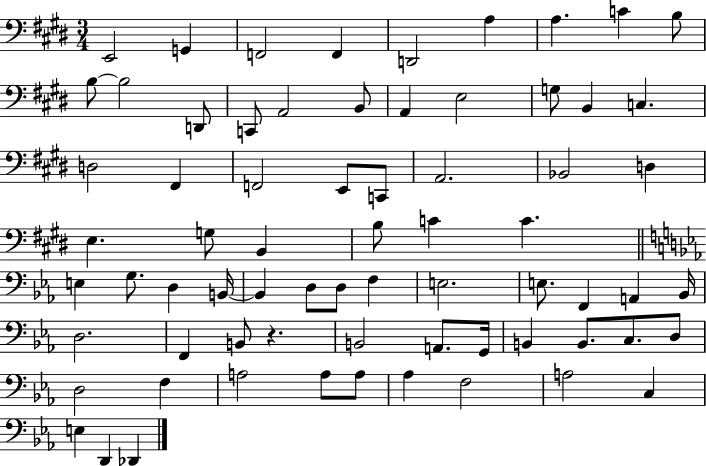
{
  \clef bass
  \numericTimeSignature
  \time 3/4
  \key e \major
  e,2 g,4 | f,2 f,4 | d,2 a4 | a4. c'4 b8 | \break b8~ b2 d,8 | c,8 a,2 b,8 | a,4 e2 | g8 b,4 c4. | \break d2 fis,4 | f,2 e,8 c,8 | a,2. | bes,2 d4 | \break e4. g8 b,4 | b8 c'4 c'4. | \bar "||" \break \key ees \major e4 g8. d4 b,16~ | b,4 d8 d8 f4 | e2. | e8. f,4 a,4 bes,16 | \break d2. | f,4 b,8 r4. | b,2 a,8. g,16 | b,4 b,8. c8. d8 | \break d2 f4 | a2 a8 a8 | aes4 f2 | a2 c4 | \break e4 d,4 des,4 | \bar "|."
}